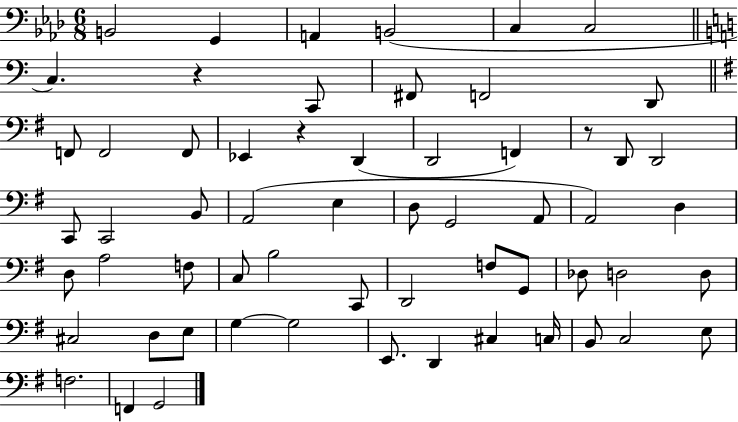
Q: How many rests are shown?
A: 3